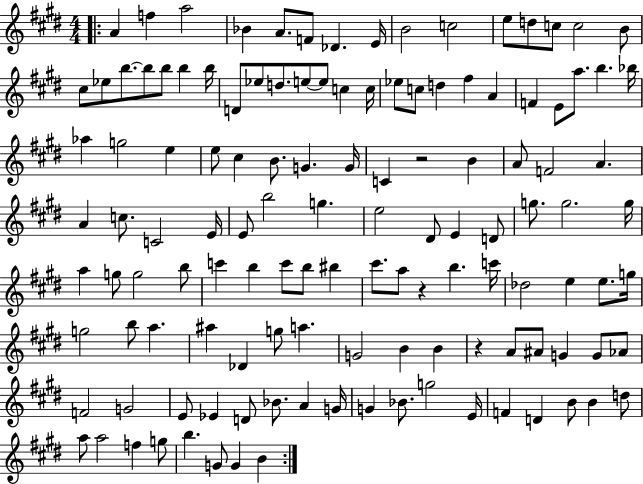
X:1
T:
M:4/4
L:1/8
K:E
|: A2 =f2 a4 | _B2 A3/2 =F _D3 E/2 | B4 =c4 | e =d =c =c4 B |
c _e b3/2- b b b2 b/2 | =D _e =d3/2 =e- =e =c2 =c/2 | _e =c =d2 f2 A2 | =F2 E a3/2 b3 _b/2 |
_a2 =g4 e2 | e c2 B3/2 =G3 =G/2 | =C2 z4 B2 | A =F4 A3 |
A2 =c3/2 =C4 E/2 | E b4 =g3 | e4 D E2 =D | =g3/2 =g6 =g/2 |
a2 =g =g4 b | =c'2 b2 =c' b ^b2 | c'3/2 a z2 b3 =c'/2 | _d4 e2 e3/2 =g/2 |
=g4 b a3 | ^a2 _D2 =g =a3 | =G4 B2 B2 | z2 A ^A =G2 =G _A |
=F4 =G4 | E _E2 =D _B3/2 A2 =G/2 | =G2 _B3/2 =g4 E/2 | =F2 =D2 B B2 =d |
a a4 =f2 =g | b3 =G =G2 B2 :|